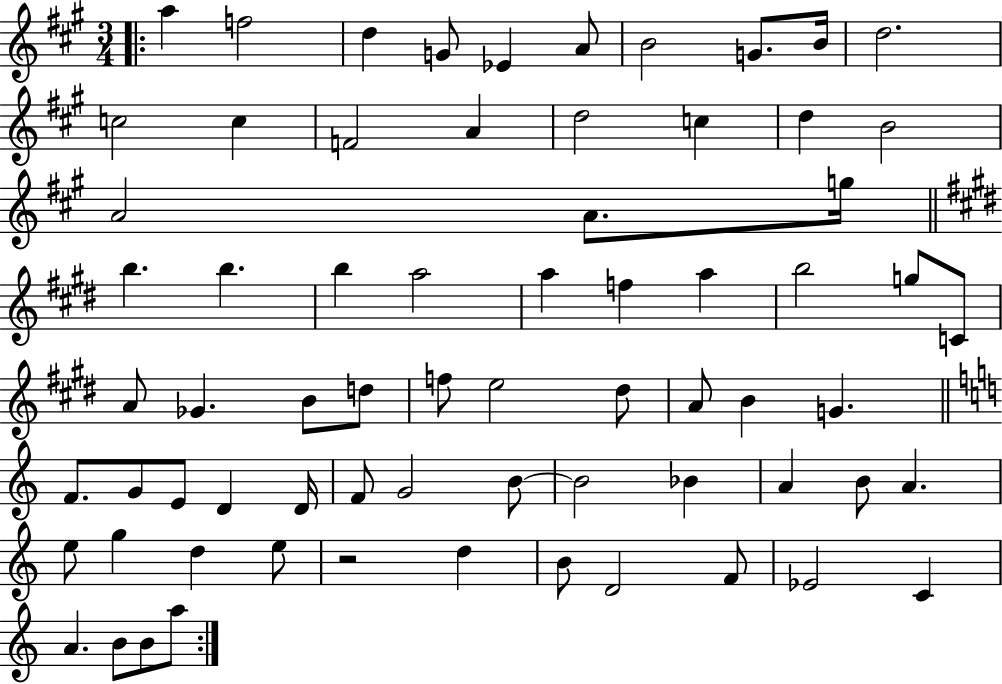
A5/q F5/h D5/q G4/e Eb4/q A4/e B4/h G4/e. B4/s D5/h. C5/h C5/q F4/h A4/q D5/h C5/q D5/q B4/h A4/h A4/e. G5/s B5/q. B5/q. B5/q A5/h A5/q F5/q A5/q B5/h G5/e C4/e A4/e Gb4/q. B4/e D5/e F5/e E5/h D#5/e A4/e B4/q G4/q. F4/e. G4/e E4/e D4/q D4/s F4/e G4/h B4/e B4/h Bb4/q A4/q B4/e A4/q. E5/e G5/q D5/q E5/e R/h D5/q B4/e D4/h F4/e Eb4/h C4/q A4/q. B4/e B4/e A5/e